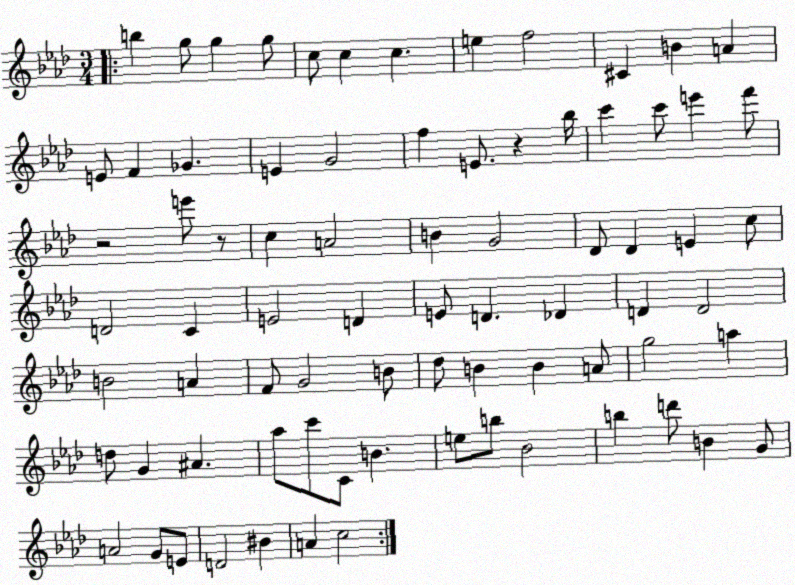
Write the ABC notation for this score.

X:1
T:
M:3/4
L:1/8
K:Ab
|: =b2 g g2 g | c c2 c3 | =e2 f4 | ^C2 =B2 =A2 |
=E F2 _G3 | =E2 G4 | f2 =E3/2 z2 b/2 | c'2 c' =e'2 f' |
z4 =e' z | c2 =A4 | =B2 G4 | D D2 =E2 c |
=D4 C2 | =E4 =D2 | =E =D3 _D2 | =D2 =D4 |
=B4 =A2 | F G4 =B | d =B2 =B2 =A | g4 =a2 |
=d G2 ^A3 | a c' C =B3 | =e =b _B4 | =b2 =d' =B2 G |
=A4 G =E | =D4 ^B2 | =A2 c4 :|